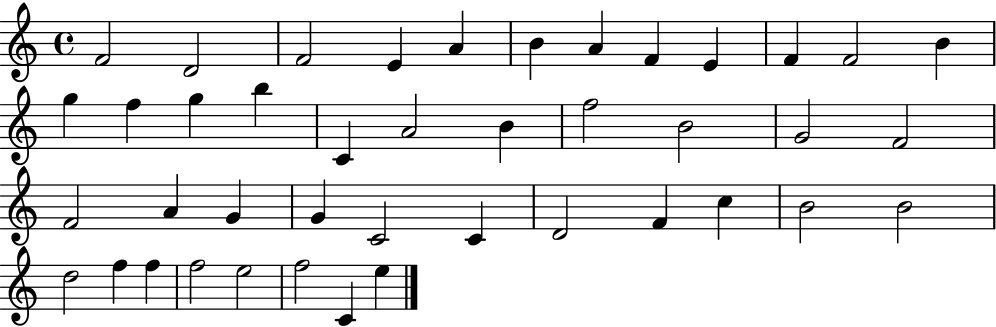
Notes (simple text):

F4/h D4/h F4/h E4/q A4/q B4/q A4/q F4/q E4/q F4/q F4/h B4/q G5/q F5/q G5/q B5/q C4/q A4/h B4/q F5/h B4/h G4/h F4/h F4/h A4/q G4/q G4/q C4/h C4/q D4/h F4/q C5/q B4/h B4/h D5/h F5/q F5/q F5/h E5/h F5/h C4/q E5/q